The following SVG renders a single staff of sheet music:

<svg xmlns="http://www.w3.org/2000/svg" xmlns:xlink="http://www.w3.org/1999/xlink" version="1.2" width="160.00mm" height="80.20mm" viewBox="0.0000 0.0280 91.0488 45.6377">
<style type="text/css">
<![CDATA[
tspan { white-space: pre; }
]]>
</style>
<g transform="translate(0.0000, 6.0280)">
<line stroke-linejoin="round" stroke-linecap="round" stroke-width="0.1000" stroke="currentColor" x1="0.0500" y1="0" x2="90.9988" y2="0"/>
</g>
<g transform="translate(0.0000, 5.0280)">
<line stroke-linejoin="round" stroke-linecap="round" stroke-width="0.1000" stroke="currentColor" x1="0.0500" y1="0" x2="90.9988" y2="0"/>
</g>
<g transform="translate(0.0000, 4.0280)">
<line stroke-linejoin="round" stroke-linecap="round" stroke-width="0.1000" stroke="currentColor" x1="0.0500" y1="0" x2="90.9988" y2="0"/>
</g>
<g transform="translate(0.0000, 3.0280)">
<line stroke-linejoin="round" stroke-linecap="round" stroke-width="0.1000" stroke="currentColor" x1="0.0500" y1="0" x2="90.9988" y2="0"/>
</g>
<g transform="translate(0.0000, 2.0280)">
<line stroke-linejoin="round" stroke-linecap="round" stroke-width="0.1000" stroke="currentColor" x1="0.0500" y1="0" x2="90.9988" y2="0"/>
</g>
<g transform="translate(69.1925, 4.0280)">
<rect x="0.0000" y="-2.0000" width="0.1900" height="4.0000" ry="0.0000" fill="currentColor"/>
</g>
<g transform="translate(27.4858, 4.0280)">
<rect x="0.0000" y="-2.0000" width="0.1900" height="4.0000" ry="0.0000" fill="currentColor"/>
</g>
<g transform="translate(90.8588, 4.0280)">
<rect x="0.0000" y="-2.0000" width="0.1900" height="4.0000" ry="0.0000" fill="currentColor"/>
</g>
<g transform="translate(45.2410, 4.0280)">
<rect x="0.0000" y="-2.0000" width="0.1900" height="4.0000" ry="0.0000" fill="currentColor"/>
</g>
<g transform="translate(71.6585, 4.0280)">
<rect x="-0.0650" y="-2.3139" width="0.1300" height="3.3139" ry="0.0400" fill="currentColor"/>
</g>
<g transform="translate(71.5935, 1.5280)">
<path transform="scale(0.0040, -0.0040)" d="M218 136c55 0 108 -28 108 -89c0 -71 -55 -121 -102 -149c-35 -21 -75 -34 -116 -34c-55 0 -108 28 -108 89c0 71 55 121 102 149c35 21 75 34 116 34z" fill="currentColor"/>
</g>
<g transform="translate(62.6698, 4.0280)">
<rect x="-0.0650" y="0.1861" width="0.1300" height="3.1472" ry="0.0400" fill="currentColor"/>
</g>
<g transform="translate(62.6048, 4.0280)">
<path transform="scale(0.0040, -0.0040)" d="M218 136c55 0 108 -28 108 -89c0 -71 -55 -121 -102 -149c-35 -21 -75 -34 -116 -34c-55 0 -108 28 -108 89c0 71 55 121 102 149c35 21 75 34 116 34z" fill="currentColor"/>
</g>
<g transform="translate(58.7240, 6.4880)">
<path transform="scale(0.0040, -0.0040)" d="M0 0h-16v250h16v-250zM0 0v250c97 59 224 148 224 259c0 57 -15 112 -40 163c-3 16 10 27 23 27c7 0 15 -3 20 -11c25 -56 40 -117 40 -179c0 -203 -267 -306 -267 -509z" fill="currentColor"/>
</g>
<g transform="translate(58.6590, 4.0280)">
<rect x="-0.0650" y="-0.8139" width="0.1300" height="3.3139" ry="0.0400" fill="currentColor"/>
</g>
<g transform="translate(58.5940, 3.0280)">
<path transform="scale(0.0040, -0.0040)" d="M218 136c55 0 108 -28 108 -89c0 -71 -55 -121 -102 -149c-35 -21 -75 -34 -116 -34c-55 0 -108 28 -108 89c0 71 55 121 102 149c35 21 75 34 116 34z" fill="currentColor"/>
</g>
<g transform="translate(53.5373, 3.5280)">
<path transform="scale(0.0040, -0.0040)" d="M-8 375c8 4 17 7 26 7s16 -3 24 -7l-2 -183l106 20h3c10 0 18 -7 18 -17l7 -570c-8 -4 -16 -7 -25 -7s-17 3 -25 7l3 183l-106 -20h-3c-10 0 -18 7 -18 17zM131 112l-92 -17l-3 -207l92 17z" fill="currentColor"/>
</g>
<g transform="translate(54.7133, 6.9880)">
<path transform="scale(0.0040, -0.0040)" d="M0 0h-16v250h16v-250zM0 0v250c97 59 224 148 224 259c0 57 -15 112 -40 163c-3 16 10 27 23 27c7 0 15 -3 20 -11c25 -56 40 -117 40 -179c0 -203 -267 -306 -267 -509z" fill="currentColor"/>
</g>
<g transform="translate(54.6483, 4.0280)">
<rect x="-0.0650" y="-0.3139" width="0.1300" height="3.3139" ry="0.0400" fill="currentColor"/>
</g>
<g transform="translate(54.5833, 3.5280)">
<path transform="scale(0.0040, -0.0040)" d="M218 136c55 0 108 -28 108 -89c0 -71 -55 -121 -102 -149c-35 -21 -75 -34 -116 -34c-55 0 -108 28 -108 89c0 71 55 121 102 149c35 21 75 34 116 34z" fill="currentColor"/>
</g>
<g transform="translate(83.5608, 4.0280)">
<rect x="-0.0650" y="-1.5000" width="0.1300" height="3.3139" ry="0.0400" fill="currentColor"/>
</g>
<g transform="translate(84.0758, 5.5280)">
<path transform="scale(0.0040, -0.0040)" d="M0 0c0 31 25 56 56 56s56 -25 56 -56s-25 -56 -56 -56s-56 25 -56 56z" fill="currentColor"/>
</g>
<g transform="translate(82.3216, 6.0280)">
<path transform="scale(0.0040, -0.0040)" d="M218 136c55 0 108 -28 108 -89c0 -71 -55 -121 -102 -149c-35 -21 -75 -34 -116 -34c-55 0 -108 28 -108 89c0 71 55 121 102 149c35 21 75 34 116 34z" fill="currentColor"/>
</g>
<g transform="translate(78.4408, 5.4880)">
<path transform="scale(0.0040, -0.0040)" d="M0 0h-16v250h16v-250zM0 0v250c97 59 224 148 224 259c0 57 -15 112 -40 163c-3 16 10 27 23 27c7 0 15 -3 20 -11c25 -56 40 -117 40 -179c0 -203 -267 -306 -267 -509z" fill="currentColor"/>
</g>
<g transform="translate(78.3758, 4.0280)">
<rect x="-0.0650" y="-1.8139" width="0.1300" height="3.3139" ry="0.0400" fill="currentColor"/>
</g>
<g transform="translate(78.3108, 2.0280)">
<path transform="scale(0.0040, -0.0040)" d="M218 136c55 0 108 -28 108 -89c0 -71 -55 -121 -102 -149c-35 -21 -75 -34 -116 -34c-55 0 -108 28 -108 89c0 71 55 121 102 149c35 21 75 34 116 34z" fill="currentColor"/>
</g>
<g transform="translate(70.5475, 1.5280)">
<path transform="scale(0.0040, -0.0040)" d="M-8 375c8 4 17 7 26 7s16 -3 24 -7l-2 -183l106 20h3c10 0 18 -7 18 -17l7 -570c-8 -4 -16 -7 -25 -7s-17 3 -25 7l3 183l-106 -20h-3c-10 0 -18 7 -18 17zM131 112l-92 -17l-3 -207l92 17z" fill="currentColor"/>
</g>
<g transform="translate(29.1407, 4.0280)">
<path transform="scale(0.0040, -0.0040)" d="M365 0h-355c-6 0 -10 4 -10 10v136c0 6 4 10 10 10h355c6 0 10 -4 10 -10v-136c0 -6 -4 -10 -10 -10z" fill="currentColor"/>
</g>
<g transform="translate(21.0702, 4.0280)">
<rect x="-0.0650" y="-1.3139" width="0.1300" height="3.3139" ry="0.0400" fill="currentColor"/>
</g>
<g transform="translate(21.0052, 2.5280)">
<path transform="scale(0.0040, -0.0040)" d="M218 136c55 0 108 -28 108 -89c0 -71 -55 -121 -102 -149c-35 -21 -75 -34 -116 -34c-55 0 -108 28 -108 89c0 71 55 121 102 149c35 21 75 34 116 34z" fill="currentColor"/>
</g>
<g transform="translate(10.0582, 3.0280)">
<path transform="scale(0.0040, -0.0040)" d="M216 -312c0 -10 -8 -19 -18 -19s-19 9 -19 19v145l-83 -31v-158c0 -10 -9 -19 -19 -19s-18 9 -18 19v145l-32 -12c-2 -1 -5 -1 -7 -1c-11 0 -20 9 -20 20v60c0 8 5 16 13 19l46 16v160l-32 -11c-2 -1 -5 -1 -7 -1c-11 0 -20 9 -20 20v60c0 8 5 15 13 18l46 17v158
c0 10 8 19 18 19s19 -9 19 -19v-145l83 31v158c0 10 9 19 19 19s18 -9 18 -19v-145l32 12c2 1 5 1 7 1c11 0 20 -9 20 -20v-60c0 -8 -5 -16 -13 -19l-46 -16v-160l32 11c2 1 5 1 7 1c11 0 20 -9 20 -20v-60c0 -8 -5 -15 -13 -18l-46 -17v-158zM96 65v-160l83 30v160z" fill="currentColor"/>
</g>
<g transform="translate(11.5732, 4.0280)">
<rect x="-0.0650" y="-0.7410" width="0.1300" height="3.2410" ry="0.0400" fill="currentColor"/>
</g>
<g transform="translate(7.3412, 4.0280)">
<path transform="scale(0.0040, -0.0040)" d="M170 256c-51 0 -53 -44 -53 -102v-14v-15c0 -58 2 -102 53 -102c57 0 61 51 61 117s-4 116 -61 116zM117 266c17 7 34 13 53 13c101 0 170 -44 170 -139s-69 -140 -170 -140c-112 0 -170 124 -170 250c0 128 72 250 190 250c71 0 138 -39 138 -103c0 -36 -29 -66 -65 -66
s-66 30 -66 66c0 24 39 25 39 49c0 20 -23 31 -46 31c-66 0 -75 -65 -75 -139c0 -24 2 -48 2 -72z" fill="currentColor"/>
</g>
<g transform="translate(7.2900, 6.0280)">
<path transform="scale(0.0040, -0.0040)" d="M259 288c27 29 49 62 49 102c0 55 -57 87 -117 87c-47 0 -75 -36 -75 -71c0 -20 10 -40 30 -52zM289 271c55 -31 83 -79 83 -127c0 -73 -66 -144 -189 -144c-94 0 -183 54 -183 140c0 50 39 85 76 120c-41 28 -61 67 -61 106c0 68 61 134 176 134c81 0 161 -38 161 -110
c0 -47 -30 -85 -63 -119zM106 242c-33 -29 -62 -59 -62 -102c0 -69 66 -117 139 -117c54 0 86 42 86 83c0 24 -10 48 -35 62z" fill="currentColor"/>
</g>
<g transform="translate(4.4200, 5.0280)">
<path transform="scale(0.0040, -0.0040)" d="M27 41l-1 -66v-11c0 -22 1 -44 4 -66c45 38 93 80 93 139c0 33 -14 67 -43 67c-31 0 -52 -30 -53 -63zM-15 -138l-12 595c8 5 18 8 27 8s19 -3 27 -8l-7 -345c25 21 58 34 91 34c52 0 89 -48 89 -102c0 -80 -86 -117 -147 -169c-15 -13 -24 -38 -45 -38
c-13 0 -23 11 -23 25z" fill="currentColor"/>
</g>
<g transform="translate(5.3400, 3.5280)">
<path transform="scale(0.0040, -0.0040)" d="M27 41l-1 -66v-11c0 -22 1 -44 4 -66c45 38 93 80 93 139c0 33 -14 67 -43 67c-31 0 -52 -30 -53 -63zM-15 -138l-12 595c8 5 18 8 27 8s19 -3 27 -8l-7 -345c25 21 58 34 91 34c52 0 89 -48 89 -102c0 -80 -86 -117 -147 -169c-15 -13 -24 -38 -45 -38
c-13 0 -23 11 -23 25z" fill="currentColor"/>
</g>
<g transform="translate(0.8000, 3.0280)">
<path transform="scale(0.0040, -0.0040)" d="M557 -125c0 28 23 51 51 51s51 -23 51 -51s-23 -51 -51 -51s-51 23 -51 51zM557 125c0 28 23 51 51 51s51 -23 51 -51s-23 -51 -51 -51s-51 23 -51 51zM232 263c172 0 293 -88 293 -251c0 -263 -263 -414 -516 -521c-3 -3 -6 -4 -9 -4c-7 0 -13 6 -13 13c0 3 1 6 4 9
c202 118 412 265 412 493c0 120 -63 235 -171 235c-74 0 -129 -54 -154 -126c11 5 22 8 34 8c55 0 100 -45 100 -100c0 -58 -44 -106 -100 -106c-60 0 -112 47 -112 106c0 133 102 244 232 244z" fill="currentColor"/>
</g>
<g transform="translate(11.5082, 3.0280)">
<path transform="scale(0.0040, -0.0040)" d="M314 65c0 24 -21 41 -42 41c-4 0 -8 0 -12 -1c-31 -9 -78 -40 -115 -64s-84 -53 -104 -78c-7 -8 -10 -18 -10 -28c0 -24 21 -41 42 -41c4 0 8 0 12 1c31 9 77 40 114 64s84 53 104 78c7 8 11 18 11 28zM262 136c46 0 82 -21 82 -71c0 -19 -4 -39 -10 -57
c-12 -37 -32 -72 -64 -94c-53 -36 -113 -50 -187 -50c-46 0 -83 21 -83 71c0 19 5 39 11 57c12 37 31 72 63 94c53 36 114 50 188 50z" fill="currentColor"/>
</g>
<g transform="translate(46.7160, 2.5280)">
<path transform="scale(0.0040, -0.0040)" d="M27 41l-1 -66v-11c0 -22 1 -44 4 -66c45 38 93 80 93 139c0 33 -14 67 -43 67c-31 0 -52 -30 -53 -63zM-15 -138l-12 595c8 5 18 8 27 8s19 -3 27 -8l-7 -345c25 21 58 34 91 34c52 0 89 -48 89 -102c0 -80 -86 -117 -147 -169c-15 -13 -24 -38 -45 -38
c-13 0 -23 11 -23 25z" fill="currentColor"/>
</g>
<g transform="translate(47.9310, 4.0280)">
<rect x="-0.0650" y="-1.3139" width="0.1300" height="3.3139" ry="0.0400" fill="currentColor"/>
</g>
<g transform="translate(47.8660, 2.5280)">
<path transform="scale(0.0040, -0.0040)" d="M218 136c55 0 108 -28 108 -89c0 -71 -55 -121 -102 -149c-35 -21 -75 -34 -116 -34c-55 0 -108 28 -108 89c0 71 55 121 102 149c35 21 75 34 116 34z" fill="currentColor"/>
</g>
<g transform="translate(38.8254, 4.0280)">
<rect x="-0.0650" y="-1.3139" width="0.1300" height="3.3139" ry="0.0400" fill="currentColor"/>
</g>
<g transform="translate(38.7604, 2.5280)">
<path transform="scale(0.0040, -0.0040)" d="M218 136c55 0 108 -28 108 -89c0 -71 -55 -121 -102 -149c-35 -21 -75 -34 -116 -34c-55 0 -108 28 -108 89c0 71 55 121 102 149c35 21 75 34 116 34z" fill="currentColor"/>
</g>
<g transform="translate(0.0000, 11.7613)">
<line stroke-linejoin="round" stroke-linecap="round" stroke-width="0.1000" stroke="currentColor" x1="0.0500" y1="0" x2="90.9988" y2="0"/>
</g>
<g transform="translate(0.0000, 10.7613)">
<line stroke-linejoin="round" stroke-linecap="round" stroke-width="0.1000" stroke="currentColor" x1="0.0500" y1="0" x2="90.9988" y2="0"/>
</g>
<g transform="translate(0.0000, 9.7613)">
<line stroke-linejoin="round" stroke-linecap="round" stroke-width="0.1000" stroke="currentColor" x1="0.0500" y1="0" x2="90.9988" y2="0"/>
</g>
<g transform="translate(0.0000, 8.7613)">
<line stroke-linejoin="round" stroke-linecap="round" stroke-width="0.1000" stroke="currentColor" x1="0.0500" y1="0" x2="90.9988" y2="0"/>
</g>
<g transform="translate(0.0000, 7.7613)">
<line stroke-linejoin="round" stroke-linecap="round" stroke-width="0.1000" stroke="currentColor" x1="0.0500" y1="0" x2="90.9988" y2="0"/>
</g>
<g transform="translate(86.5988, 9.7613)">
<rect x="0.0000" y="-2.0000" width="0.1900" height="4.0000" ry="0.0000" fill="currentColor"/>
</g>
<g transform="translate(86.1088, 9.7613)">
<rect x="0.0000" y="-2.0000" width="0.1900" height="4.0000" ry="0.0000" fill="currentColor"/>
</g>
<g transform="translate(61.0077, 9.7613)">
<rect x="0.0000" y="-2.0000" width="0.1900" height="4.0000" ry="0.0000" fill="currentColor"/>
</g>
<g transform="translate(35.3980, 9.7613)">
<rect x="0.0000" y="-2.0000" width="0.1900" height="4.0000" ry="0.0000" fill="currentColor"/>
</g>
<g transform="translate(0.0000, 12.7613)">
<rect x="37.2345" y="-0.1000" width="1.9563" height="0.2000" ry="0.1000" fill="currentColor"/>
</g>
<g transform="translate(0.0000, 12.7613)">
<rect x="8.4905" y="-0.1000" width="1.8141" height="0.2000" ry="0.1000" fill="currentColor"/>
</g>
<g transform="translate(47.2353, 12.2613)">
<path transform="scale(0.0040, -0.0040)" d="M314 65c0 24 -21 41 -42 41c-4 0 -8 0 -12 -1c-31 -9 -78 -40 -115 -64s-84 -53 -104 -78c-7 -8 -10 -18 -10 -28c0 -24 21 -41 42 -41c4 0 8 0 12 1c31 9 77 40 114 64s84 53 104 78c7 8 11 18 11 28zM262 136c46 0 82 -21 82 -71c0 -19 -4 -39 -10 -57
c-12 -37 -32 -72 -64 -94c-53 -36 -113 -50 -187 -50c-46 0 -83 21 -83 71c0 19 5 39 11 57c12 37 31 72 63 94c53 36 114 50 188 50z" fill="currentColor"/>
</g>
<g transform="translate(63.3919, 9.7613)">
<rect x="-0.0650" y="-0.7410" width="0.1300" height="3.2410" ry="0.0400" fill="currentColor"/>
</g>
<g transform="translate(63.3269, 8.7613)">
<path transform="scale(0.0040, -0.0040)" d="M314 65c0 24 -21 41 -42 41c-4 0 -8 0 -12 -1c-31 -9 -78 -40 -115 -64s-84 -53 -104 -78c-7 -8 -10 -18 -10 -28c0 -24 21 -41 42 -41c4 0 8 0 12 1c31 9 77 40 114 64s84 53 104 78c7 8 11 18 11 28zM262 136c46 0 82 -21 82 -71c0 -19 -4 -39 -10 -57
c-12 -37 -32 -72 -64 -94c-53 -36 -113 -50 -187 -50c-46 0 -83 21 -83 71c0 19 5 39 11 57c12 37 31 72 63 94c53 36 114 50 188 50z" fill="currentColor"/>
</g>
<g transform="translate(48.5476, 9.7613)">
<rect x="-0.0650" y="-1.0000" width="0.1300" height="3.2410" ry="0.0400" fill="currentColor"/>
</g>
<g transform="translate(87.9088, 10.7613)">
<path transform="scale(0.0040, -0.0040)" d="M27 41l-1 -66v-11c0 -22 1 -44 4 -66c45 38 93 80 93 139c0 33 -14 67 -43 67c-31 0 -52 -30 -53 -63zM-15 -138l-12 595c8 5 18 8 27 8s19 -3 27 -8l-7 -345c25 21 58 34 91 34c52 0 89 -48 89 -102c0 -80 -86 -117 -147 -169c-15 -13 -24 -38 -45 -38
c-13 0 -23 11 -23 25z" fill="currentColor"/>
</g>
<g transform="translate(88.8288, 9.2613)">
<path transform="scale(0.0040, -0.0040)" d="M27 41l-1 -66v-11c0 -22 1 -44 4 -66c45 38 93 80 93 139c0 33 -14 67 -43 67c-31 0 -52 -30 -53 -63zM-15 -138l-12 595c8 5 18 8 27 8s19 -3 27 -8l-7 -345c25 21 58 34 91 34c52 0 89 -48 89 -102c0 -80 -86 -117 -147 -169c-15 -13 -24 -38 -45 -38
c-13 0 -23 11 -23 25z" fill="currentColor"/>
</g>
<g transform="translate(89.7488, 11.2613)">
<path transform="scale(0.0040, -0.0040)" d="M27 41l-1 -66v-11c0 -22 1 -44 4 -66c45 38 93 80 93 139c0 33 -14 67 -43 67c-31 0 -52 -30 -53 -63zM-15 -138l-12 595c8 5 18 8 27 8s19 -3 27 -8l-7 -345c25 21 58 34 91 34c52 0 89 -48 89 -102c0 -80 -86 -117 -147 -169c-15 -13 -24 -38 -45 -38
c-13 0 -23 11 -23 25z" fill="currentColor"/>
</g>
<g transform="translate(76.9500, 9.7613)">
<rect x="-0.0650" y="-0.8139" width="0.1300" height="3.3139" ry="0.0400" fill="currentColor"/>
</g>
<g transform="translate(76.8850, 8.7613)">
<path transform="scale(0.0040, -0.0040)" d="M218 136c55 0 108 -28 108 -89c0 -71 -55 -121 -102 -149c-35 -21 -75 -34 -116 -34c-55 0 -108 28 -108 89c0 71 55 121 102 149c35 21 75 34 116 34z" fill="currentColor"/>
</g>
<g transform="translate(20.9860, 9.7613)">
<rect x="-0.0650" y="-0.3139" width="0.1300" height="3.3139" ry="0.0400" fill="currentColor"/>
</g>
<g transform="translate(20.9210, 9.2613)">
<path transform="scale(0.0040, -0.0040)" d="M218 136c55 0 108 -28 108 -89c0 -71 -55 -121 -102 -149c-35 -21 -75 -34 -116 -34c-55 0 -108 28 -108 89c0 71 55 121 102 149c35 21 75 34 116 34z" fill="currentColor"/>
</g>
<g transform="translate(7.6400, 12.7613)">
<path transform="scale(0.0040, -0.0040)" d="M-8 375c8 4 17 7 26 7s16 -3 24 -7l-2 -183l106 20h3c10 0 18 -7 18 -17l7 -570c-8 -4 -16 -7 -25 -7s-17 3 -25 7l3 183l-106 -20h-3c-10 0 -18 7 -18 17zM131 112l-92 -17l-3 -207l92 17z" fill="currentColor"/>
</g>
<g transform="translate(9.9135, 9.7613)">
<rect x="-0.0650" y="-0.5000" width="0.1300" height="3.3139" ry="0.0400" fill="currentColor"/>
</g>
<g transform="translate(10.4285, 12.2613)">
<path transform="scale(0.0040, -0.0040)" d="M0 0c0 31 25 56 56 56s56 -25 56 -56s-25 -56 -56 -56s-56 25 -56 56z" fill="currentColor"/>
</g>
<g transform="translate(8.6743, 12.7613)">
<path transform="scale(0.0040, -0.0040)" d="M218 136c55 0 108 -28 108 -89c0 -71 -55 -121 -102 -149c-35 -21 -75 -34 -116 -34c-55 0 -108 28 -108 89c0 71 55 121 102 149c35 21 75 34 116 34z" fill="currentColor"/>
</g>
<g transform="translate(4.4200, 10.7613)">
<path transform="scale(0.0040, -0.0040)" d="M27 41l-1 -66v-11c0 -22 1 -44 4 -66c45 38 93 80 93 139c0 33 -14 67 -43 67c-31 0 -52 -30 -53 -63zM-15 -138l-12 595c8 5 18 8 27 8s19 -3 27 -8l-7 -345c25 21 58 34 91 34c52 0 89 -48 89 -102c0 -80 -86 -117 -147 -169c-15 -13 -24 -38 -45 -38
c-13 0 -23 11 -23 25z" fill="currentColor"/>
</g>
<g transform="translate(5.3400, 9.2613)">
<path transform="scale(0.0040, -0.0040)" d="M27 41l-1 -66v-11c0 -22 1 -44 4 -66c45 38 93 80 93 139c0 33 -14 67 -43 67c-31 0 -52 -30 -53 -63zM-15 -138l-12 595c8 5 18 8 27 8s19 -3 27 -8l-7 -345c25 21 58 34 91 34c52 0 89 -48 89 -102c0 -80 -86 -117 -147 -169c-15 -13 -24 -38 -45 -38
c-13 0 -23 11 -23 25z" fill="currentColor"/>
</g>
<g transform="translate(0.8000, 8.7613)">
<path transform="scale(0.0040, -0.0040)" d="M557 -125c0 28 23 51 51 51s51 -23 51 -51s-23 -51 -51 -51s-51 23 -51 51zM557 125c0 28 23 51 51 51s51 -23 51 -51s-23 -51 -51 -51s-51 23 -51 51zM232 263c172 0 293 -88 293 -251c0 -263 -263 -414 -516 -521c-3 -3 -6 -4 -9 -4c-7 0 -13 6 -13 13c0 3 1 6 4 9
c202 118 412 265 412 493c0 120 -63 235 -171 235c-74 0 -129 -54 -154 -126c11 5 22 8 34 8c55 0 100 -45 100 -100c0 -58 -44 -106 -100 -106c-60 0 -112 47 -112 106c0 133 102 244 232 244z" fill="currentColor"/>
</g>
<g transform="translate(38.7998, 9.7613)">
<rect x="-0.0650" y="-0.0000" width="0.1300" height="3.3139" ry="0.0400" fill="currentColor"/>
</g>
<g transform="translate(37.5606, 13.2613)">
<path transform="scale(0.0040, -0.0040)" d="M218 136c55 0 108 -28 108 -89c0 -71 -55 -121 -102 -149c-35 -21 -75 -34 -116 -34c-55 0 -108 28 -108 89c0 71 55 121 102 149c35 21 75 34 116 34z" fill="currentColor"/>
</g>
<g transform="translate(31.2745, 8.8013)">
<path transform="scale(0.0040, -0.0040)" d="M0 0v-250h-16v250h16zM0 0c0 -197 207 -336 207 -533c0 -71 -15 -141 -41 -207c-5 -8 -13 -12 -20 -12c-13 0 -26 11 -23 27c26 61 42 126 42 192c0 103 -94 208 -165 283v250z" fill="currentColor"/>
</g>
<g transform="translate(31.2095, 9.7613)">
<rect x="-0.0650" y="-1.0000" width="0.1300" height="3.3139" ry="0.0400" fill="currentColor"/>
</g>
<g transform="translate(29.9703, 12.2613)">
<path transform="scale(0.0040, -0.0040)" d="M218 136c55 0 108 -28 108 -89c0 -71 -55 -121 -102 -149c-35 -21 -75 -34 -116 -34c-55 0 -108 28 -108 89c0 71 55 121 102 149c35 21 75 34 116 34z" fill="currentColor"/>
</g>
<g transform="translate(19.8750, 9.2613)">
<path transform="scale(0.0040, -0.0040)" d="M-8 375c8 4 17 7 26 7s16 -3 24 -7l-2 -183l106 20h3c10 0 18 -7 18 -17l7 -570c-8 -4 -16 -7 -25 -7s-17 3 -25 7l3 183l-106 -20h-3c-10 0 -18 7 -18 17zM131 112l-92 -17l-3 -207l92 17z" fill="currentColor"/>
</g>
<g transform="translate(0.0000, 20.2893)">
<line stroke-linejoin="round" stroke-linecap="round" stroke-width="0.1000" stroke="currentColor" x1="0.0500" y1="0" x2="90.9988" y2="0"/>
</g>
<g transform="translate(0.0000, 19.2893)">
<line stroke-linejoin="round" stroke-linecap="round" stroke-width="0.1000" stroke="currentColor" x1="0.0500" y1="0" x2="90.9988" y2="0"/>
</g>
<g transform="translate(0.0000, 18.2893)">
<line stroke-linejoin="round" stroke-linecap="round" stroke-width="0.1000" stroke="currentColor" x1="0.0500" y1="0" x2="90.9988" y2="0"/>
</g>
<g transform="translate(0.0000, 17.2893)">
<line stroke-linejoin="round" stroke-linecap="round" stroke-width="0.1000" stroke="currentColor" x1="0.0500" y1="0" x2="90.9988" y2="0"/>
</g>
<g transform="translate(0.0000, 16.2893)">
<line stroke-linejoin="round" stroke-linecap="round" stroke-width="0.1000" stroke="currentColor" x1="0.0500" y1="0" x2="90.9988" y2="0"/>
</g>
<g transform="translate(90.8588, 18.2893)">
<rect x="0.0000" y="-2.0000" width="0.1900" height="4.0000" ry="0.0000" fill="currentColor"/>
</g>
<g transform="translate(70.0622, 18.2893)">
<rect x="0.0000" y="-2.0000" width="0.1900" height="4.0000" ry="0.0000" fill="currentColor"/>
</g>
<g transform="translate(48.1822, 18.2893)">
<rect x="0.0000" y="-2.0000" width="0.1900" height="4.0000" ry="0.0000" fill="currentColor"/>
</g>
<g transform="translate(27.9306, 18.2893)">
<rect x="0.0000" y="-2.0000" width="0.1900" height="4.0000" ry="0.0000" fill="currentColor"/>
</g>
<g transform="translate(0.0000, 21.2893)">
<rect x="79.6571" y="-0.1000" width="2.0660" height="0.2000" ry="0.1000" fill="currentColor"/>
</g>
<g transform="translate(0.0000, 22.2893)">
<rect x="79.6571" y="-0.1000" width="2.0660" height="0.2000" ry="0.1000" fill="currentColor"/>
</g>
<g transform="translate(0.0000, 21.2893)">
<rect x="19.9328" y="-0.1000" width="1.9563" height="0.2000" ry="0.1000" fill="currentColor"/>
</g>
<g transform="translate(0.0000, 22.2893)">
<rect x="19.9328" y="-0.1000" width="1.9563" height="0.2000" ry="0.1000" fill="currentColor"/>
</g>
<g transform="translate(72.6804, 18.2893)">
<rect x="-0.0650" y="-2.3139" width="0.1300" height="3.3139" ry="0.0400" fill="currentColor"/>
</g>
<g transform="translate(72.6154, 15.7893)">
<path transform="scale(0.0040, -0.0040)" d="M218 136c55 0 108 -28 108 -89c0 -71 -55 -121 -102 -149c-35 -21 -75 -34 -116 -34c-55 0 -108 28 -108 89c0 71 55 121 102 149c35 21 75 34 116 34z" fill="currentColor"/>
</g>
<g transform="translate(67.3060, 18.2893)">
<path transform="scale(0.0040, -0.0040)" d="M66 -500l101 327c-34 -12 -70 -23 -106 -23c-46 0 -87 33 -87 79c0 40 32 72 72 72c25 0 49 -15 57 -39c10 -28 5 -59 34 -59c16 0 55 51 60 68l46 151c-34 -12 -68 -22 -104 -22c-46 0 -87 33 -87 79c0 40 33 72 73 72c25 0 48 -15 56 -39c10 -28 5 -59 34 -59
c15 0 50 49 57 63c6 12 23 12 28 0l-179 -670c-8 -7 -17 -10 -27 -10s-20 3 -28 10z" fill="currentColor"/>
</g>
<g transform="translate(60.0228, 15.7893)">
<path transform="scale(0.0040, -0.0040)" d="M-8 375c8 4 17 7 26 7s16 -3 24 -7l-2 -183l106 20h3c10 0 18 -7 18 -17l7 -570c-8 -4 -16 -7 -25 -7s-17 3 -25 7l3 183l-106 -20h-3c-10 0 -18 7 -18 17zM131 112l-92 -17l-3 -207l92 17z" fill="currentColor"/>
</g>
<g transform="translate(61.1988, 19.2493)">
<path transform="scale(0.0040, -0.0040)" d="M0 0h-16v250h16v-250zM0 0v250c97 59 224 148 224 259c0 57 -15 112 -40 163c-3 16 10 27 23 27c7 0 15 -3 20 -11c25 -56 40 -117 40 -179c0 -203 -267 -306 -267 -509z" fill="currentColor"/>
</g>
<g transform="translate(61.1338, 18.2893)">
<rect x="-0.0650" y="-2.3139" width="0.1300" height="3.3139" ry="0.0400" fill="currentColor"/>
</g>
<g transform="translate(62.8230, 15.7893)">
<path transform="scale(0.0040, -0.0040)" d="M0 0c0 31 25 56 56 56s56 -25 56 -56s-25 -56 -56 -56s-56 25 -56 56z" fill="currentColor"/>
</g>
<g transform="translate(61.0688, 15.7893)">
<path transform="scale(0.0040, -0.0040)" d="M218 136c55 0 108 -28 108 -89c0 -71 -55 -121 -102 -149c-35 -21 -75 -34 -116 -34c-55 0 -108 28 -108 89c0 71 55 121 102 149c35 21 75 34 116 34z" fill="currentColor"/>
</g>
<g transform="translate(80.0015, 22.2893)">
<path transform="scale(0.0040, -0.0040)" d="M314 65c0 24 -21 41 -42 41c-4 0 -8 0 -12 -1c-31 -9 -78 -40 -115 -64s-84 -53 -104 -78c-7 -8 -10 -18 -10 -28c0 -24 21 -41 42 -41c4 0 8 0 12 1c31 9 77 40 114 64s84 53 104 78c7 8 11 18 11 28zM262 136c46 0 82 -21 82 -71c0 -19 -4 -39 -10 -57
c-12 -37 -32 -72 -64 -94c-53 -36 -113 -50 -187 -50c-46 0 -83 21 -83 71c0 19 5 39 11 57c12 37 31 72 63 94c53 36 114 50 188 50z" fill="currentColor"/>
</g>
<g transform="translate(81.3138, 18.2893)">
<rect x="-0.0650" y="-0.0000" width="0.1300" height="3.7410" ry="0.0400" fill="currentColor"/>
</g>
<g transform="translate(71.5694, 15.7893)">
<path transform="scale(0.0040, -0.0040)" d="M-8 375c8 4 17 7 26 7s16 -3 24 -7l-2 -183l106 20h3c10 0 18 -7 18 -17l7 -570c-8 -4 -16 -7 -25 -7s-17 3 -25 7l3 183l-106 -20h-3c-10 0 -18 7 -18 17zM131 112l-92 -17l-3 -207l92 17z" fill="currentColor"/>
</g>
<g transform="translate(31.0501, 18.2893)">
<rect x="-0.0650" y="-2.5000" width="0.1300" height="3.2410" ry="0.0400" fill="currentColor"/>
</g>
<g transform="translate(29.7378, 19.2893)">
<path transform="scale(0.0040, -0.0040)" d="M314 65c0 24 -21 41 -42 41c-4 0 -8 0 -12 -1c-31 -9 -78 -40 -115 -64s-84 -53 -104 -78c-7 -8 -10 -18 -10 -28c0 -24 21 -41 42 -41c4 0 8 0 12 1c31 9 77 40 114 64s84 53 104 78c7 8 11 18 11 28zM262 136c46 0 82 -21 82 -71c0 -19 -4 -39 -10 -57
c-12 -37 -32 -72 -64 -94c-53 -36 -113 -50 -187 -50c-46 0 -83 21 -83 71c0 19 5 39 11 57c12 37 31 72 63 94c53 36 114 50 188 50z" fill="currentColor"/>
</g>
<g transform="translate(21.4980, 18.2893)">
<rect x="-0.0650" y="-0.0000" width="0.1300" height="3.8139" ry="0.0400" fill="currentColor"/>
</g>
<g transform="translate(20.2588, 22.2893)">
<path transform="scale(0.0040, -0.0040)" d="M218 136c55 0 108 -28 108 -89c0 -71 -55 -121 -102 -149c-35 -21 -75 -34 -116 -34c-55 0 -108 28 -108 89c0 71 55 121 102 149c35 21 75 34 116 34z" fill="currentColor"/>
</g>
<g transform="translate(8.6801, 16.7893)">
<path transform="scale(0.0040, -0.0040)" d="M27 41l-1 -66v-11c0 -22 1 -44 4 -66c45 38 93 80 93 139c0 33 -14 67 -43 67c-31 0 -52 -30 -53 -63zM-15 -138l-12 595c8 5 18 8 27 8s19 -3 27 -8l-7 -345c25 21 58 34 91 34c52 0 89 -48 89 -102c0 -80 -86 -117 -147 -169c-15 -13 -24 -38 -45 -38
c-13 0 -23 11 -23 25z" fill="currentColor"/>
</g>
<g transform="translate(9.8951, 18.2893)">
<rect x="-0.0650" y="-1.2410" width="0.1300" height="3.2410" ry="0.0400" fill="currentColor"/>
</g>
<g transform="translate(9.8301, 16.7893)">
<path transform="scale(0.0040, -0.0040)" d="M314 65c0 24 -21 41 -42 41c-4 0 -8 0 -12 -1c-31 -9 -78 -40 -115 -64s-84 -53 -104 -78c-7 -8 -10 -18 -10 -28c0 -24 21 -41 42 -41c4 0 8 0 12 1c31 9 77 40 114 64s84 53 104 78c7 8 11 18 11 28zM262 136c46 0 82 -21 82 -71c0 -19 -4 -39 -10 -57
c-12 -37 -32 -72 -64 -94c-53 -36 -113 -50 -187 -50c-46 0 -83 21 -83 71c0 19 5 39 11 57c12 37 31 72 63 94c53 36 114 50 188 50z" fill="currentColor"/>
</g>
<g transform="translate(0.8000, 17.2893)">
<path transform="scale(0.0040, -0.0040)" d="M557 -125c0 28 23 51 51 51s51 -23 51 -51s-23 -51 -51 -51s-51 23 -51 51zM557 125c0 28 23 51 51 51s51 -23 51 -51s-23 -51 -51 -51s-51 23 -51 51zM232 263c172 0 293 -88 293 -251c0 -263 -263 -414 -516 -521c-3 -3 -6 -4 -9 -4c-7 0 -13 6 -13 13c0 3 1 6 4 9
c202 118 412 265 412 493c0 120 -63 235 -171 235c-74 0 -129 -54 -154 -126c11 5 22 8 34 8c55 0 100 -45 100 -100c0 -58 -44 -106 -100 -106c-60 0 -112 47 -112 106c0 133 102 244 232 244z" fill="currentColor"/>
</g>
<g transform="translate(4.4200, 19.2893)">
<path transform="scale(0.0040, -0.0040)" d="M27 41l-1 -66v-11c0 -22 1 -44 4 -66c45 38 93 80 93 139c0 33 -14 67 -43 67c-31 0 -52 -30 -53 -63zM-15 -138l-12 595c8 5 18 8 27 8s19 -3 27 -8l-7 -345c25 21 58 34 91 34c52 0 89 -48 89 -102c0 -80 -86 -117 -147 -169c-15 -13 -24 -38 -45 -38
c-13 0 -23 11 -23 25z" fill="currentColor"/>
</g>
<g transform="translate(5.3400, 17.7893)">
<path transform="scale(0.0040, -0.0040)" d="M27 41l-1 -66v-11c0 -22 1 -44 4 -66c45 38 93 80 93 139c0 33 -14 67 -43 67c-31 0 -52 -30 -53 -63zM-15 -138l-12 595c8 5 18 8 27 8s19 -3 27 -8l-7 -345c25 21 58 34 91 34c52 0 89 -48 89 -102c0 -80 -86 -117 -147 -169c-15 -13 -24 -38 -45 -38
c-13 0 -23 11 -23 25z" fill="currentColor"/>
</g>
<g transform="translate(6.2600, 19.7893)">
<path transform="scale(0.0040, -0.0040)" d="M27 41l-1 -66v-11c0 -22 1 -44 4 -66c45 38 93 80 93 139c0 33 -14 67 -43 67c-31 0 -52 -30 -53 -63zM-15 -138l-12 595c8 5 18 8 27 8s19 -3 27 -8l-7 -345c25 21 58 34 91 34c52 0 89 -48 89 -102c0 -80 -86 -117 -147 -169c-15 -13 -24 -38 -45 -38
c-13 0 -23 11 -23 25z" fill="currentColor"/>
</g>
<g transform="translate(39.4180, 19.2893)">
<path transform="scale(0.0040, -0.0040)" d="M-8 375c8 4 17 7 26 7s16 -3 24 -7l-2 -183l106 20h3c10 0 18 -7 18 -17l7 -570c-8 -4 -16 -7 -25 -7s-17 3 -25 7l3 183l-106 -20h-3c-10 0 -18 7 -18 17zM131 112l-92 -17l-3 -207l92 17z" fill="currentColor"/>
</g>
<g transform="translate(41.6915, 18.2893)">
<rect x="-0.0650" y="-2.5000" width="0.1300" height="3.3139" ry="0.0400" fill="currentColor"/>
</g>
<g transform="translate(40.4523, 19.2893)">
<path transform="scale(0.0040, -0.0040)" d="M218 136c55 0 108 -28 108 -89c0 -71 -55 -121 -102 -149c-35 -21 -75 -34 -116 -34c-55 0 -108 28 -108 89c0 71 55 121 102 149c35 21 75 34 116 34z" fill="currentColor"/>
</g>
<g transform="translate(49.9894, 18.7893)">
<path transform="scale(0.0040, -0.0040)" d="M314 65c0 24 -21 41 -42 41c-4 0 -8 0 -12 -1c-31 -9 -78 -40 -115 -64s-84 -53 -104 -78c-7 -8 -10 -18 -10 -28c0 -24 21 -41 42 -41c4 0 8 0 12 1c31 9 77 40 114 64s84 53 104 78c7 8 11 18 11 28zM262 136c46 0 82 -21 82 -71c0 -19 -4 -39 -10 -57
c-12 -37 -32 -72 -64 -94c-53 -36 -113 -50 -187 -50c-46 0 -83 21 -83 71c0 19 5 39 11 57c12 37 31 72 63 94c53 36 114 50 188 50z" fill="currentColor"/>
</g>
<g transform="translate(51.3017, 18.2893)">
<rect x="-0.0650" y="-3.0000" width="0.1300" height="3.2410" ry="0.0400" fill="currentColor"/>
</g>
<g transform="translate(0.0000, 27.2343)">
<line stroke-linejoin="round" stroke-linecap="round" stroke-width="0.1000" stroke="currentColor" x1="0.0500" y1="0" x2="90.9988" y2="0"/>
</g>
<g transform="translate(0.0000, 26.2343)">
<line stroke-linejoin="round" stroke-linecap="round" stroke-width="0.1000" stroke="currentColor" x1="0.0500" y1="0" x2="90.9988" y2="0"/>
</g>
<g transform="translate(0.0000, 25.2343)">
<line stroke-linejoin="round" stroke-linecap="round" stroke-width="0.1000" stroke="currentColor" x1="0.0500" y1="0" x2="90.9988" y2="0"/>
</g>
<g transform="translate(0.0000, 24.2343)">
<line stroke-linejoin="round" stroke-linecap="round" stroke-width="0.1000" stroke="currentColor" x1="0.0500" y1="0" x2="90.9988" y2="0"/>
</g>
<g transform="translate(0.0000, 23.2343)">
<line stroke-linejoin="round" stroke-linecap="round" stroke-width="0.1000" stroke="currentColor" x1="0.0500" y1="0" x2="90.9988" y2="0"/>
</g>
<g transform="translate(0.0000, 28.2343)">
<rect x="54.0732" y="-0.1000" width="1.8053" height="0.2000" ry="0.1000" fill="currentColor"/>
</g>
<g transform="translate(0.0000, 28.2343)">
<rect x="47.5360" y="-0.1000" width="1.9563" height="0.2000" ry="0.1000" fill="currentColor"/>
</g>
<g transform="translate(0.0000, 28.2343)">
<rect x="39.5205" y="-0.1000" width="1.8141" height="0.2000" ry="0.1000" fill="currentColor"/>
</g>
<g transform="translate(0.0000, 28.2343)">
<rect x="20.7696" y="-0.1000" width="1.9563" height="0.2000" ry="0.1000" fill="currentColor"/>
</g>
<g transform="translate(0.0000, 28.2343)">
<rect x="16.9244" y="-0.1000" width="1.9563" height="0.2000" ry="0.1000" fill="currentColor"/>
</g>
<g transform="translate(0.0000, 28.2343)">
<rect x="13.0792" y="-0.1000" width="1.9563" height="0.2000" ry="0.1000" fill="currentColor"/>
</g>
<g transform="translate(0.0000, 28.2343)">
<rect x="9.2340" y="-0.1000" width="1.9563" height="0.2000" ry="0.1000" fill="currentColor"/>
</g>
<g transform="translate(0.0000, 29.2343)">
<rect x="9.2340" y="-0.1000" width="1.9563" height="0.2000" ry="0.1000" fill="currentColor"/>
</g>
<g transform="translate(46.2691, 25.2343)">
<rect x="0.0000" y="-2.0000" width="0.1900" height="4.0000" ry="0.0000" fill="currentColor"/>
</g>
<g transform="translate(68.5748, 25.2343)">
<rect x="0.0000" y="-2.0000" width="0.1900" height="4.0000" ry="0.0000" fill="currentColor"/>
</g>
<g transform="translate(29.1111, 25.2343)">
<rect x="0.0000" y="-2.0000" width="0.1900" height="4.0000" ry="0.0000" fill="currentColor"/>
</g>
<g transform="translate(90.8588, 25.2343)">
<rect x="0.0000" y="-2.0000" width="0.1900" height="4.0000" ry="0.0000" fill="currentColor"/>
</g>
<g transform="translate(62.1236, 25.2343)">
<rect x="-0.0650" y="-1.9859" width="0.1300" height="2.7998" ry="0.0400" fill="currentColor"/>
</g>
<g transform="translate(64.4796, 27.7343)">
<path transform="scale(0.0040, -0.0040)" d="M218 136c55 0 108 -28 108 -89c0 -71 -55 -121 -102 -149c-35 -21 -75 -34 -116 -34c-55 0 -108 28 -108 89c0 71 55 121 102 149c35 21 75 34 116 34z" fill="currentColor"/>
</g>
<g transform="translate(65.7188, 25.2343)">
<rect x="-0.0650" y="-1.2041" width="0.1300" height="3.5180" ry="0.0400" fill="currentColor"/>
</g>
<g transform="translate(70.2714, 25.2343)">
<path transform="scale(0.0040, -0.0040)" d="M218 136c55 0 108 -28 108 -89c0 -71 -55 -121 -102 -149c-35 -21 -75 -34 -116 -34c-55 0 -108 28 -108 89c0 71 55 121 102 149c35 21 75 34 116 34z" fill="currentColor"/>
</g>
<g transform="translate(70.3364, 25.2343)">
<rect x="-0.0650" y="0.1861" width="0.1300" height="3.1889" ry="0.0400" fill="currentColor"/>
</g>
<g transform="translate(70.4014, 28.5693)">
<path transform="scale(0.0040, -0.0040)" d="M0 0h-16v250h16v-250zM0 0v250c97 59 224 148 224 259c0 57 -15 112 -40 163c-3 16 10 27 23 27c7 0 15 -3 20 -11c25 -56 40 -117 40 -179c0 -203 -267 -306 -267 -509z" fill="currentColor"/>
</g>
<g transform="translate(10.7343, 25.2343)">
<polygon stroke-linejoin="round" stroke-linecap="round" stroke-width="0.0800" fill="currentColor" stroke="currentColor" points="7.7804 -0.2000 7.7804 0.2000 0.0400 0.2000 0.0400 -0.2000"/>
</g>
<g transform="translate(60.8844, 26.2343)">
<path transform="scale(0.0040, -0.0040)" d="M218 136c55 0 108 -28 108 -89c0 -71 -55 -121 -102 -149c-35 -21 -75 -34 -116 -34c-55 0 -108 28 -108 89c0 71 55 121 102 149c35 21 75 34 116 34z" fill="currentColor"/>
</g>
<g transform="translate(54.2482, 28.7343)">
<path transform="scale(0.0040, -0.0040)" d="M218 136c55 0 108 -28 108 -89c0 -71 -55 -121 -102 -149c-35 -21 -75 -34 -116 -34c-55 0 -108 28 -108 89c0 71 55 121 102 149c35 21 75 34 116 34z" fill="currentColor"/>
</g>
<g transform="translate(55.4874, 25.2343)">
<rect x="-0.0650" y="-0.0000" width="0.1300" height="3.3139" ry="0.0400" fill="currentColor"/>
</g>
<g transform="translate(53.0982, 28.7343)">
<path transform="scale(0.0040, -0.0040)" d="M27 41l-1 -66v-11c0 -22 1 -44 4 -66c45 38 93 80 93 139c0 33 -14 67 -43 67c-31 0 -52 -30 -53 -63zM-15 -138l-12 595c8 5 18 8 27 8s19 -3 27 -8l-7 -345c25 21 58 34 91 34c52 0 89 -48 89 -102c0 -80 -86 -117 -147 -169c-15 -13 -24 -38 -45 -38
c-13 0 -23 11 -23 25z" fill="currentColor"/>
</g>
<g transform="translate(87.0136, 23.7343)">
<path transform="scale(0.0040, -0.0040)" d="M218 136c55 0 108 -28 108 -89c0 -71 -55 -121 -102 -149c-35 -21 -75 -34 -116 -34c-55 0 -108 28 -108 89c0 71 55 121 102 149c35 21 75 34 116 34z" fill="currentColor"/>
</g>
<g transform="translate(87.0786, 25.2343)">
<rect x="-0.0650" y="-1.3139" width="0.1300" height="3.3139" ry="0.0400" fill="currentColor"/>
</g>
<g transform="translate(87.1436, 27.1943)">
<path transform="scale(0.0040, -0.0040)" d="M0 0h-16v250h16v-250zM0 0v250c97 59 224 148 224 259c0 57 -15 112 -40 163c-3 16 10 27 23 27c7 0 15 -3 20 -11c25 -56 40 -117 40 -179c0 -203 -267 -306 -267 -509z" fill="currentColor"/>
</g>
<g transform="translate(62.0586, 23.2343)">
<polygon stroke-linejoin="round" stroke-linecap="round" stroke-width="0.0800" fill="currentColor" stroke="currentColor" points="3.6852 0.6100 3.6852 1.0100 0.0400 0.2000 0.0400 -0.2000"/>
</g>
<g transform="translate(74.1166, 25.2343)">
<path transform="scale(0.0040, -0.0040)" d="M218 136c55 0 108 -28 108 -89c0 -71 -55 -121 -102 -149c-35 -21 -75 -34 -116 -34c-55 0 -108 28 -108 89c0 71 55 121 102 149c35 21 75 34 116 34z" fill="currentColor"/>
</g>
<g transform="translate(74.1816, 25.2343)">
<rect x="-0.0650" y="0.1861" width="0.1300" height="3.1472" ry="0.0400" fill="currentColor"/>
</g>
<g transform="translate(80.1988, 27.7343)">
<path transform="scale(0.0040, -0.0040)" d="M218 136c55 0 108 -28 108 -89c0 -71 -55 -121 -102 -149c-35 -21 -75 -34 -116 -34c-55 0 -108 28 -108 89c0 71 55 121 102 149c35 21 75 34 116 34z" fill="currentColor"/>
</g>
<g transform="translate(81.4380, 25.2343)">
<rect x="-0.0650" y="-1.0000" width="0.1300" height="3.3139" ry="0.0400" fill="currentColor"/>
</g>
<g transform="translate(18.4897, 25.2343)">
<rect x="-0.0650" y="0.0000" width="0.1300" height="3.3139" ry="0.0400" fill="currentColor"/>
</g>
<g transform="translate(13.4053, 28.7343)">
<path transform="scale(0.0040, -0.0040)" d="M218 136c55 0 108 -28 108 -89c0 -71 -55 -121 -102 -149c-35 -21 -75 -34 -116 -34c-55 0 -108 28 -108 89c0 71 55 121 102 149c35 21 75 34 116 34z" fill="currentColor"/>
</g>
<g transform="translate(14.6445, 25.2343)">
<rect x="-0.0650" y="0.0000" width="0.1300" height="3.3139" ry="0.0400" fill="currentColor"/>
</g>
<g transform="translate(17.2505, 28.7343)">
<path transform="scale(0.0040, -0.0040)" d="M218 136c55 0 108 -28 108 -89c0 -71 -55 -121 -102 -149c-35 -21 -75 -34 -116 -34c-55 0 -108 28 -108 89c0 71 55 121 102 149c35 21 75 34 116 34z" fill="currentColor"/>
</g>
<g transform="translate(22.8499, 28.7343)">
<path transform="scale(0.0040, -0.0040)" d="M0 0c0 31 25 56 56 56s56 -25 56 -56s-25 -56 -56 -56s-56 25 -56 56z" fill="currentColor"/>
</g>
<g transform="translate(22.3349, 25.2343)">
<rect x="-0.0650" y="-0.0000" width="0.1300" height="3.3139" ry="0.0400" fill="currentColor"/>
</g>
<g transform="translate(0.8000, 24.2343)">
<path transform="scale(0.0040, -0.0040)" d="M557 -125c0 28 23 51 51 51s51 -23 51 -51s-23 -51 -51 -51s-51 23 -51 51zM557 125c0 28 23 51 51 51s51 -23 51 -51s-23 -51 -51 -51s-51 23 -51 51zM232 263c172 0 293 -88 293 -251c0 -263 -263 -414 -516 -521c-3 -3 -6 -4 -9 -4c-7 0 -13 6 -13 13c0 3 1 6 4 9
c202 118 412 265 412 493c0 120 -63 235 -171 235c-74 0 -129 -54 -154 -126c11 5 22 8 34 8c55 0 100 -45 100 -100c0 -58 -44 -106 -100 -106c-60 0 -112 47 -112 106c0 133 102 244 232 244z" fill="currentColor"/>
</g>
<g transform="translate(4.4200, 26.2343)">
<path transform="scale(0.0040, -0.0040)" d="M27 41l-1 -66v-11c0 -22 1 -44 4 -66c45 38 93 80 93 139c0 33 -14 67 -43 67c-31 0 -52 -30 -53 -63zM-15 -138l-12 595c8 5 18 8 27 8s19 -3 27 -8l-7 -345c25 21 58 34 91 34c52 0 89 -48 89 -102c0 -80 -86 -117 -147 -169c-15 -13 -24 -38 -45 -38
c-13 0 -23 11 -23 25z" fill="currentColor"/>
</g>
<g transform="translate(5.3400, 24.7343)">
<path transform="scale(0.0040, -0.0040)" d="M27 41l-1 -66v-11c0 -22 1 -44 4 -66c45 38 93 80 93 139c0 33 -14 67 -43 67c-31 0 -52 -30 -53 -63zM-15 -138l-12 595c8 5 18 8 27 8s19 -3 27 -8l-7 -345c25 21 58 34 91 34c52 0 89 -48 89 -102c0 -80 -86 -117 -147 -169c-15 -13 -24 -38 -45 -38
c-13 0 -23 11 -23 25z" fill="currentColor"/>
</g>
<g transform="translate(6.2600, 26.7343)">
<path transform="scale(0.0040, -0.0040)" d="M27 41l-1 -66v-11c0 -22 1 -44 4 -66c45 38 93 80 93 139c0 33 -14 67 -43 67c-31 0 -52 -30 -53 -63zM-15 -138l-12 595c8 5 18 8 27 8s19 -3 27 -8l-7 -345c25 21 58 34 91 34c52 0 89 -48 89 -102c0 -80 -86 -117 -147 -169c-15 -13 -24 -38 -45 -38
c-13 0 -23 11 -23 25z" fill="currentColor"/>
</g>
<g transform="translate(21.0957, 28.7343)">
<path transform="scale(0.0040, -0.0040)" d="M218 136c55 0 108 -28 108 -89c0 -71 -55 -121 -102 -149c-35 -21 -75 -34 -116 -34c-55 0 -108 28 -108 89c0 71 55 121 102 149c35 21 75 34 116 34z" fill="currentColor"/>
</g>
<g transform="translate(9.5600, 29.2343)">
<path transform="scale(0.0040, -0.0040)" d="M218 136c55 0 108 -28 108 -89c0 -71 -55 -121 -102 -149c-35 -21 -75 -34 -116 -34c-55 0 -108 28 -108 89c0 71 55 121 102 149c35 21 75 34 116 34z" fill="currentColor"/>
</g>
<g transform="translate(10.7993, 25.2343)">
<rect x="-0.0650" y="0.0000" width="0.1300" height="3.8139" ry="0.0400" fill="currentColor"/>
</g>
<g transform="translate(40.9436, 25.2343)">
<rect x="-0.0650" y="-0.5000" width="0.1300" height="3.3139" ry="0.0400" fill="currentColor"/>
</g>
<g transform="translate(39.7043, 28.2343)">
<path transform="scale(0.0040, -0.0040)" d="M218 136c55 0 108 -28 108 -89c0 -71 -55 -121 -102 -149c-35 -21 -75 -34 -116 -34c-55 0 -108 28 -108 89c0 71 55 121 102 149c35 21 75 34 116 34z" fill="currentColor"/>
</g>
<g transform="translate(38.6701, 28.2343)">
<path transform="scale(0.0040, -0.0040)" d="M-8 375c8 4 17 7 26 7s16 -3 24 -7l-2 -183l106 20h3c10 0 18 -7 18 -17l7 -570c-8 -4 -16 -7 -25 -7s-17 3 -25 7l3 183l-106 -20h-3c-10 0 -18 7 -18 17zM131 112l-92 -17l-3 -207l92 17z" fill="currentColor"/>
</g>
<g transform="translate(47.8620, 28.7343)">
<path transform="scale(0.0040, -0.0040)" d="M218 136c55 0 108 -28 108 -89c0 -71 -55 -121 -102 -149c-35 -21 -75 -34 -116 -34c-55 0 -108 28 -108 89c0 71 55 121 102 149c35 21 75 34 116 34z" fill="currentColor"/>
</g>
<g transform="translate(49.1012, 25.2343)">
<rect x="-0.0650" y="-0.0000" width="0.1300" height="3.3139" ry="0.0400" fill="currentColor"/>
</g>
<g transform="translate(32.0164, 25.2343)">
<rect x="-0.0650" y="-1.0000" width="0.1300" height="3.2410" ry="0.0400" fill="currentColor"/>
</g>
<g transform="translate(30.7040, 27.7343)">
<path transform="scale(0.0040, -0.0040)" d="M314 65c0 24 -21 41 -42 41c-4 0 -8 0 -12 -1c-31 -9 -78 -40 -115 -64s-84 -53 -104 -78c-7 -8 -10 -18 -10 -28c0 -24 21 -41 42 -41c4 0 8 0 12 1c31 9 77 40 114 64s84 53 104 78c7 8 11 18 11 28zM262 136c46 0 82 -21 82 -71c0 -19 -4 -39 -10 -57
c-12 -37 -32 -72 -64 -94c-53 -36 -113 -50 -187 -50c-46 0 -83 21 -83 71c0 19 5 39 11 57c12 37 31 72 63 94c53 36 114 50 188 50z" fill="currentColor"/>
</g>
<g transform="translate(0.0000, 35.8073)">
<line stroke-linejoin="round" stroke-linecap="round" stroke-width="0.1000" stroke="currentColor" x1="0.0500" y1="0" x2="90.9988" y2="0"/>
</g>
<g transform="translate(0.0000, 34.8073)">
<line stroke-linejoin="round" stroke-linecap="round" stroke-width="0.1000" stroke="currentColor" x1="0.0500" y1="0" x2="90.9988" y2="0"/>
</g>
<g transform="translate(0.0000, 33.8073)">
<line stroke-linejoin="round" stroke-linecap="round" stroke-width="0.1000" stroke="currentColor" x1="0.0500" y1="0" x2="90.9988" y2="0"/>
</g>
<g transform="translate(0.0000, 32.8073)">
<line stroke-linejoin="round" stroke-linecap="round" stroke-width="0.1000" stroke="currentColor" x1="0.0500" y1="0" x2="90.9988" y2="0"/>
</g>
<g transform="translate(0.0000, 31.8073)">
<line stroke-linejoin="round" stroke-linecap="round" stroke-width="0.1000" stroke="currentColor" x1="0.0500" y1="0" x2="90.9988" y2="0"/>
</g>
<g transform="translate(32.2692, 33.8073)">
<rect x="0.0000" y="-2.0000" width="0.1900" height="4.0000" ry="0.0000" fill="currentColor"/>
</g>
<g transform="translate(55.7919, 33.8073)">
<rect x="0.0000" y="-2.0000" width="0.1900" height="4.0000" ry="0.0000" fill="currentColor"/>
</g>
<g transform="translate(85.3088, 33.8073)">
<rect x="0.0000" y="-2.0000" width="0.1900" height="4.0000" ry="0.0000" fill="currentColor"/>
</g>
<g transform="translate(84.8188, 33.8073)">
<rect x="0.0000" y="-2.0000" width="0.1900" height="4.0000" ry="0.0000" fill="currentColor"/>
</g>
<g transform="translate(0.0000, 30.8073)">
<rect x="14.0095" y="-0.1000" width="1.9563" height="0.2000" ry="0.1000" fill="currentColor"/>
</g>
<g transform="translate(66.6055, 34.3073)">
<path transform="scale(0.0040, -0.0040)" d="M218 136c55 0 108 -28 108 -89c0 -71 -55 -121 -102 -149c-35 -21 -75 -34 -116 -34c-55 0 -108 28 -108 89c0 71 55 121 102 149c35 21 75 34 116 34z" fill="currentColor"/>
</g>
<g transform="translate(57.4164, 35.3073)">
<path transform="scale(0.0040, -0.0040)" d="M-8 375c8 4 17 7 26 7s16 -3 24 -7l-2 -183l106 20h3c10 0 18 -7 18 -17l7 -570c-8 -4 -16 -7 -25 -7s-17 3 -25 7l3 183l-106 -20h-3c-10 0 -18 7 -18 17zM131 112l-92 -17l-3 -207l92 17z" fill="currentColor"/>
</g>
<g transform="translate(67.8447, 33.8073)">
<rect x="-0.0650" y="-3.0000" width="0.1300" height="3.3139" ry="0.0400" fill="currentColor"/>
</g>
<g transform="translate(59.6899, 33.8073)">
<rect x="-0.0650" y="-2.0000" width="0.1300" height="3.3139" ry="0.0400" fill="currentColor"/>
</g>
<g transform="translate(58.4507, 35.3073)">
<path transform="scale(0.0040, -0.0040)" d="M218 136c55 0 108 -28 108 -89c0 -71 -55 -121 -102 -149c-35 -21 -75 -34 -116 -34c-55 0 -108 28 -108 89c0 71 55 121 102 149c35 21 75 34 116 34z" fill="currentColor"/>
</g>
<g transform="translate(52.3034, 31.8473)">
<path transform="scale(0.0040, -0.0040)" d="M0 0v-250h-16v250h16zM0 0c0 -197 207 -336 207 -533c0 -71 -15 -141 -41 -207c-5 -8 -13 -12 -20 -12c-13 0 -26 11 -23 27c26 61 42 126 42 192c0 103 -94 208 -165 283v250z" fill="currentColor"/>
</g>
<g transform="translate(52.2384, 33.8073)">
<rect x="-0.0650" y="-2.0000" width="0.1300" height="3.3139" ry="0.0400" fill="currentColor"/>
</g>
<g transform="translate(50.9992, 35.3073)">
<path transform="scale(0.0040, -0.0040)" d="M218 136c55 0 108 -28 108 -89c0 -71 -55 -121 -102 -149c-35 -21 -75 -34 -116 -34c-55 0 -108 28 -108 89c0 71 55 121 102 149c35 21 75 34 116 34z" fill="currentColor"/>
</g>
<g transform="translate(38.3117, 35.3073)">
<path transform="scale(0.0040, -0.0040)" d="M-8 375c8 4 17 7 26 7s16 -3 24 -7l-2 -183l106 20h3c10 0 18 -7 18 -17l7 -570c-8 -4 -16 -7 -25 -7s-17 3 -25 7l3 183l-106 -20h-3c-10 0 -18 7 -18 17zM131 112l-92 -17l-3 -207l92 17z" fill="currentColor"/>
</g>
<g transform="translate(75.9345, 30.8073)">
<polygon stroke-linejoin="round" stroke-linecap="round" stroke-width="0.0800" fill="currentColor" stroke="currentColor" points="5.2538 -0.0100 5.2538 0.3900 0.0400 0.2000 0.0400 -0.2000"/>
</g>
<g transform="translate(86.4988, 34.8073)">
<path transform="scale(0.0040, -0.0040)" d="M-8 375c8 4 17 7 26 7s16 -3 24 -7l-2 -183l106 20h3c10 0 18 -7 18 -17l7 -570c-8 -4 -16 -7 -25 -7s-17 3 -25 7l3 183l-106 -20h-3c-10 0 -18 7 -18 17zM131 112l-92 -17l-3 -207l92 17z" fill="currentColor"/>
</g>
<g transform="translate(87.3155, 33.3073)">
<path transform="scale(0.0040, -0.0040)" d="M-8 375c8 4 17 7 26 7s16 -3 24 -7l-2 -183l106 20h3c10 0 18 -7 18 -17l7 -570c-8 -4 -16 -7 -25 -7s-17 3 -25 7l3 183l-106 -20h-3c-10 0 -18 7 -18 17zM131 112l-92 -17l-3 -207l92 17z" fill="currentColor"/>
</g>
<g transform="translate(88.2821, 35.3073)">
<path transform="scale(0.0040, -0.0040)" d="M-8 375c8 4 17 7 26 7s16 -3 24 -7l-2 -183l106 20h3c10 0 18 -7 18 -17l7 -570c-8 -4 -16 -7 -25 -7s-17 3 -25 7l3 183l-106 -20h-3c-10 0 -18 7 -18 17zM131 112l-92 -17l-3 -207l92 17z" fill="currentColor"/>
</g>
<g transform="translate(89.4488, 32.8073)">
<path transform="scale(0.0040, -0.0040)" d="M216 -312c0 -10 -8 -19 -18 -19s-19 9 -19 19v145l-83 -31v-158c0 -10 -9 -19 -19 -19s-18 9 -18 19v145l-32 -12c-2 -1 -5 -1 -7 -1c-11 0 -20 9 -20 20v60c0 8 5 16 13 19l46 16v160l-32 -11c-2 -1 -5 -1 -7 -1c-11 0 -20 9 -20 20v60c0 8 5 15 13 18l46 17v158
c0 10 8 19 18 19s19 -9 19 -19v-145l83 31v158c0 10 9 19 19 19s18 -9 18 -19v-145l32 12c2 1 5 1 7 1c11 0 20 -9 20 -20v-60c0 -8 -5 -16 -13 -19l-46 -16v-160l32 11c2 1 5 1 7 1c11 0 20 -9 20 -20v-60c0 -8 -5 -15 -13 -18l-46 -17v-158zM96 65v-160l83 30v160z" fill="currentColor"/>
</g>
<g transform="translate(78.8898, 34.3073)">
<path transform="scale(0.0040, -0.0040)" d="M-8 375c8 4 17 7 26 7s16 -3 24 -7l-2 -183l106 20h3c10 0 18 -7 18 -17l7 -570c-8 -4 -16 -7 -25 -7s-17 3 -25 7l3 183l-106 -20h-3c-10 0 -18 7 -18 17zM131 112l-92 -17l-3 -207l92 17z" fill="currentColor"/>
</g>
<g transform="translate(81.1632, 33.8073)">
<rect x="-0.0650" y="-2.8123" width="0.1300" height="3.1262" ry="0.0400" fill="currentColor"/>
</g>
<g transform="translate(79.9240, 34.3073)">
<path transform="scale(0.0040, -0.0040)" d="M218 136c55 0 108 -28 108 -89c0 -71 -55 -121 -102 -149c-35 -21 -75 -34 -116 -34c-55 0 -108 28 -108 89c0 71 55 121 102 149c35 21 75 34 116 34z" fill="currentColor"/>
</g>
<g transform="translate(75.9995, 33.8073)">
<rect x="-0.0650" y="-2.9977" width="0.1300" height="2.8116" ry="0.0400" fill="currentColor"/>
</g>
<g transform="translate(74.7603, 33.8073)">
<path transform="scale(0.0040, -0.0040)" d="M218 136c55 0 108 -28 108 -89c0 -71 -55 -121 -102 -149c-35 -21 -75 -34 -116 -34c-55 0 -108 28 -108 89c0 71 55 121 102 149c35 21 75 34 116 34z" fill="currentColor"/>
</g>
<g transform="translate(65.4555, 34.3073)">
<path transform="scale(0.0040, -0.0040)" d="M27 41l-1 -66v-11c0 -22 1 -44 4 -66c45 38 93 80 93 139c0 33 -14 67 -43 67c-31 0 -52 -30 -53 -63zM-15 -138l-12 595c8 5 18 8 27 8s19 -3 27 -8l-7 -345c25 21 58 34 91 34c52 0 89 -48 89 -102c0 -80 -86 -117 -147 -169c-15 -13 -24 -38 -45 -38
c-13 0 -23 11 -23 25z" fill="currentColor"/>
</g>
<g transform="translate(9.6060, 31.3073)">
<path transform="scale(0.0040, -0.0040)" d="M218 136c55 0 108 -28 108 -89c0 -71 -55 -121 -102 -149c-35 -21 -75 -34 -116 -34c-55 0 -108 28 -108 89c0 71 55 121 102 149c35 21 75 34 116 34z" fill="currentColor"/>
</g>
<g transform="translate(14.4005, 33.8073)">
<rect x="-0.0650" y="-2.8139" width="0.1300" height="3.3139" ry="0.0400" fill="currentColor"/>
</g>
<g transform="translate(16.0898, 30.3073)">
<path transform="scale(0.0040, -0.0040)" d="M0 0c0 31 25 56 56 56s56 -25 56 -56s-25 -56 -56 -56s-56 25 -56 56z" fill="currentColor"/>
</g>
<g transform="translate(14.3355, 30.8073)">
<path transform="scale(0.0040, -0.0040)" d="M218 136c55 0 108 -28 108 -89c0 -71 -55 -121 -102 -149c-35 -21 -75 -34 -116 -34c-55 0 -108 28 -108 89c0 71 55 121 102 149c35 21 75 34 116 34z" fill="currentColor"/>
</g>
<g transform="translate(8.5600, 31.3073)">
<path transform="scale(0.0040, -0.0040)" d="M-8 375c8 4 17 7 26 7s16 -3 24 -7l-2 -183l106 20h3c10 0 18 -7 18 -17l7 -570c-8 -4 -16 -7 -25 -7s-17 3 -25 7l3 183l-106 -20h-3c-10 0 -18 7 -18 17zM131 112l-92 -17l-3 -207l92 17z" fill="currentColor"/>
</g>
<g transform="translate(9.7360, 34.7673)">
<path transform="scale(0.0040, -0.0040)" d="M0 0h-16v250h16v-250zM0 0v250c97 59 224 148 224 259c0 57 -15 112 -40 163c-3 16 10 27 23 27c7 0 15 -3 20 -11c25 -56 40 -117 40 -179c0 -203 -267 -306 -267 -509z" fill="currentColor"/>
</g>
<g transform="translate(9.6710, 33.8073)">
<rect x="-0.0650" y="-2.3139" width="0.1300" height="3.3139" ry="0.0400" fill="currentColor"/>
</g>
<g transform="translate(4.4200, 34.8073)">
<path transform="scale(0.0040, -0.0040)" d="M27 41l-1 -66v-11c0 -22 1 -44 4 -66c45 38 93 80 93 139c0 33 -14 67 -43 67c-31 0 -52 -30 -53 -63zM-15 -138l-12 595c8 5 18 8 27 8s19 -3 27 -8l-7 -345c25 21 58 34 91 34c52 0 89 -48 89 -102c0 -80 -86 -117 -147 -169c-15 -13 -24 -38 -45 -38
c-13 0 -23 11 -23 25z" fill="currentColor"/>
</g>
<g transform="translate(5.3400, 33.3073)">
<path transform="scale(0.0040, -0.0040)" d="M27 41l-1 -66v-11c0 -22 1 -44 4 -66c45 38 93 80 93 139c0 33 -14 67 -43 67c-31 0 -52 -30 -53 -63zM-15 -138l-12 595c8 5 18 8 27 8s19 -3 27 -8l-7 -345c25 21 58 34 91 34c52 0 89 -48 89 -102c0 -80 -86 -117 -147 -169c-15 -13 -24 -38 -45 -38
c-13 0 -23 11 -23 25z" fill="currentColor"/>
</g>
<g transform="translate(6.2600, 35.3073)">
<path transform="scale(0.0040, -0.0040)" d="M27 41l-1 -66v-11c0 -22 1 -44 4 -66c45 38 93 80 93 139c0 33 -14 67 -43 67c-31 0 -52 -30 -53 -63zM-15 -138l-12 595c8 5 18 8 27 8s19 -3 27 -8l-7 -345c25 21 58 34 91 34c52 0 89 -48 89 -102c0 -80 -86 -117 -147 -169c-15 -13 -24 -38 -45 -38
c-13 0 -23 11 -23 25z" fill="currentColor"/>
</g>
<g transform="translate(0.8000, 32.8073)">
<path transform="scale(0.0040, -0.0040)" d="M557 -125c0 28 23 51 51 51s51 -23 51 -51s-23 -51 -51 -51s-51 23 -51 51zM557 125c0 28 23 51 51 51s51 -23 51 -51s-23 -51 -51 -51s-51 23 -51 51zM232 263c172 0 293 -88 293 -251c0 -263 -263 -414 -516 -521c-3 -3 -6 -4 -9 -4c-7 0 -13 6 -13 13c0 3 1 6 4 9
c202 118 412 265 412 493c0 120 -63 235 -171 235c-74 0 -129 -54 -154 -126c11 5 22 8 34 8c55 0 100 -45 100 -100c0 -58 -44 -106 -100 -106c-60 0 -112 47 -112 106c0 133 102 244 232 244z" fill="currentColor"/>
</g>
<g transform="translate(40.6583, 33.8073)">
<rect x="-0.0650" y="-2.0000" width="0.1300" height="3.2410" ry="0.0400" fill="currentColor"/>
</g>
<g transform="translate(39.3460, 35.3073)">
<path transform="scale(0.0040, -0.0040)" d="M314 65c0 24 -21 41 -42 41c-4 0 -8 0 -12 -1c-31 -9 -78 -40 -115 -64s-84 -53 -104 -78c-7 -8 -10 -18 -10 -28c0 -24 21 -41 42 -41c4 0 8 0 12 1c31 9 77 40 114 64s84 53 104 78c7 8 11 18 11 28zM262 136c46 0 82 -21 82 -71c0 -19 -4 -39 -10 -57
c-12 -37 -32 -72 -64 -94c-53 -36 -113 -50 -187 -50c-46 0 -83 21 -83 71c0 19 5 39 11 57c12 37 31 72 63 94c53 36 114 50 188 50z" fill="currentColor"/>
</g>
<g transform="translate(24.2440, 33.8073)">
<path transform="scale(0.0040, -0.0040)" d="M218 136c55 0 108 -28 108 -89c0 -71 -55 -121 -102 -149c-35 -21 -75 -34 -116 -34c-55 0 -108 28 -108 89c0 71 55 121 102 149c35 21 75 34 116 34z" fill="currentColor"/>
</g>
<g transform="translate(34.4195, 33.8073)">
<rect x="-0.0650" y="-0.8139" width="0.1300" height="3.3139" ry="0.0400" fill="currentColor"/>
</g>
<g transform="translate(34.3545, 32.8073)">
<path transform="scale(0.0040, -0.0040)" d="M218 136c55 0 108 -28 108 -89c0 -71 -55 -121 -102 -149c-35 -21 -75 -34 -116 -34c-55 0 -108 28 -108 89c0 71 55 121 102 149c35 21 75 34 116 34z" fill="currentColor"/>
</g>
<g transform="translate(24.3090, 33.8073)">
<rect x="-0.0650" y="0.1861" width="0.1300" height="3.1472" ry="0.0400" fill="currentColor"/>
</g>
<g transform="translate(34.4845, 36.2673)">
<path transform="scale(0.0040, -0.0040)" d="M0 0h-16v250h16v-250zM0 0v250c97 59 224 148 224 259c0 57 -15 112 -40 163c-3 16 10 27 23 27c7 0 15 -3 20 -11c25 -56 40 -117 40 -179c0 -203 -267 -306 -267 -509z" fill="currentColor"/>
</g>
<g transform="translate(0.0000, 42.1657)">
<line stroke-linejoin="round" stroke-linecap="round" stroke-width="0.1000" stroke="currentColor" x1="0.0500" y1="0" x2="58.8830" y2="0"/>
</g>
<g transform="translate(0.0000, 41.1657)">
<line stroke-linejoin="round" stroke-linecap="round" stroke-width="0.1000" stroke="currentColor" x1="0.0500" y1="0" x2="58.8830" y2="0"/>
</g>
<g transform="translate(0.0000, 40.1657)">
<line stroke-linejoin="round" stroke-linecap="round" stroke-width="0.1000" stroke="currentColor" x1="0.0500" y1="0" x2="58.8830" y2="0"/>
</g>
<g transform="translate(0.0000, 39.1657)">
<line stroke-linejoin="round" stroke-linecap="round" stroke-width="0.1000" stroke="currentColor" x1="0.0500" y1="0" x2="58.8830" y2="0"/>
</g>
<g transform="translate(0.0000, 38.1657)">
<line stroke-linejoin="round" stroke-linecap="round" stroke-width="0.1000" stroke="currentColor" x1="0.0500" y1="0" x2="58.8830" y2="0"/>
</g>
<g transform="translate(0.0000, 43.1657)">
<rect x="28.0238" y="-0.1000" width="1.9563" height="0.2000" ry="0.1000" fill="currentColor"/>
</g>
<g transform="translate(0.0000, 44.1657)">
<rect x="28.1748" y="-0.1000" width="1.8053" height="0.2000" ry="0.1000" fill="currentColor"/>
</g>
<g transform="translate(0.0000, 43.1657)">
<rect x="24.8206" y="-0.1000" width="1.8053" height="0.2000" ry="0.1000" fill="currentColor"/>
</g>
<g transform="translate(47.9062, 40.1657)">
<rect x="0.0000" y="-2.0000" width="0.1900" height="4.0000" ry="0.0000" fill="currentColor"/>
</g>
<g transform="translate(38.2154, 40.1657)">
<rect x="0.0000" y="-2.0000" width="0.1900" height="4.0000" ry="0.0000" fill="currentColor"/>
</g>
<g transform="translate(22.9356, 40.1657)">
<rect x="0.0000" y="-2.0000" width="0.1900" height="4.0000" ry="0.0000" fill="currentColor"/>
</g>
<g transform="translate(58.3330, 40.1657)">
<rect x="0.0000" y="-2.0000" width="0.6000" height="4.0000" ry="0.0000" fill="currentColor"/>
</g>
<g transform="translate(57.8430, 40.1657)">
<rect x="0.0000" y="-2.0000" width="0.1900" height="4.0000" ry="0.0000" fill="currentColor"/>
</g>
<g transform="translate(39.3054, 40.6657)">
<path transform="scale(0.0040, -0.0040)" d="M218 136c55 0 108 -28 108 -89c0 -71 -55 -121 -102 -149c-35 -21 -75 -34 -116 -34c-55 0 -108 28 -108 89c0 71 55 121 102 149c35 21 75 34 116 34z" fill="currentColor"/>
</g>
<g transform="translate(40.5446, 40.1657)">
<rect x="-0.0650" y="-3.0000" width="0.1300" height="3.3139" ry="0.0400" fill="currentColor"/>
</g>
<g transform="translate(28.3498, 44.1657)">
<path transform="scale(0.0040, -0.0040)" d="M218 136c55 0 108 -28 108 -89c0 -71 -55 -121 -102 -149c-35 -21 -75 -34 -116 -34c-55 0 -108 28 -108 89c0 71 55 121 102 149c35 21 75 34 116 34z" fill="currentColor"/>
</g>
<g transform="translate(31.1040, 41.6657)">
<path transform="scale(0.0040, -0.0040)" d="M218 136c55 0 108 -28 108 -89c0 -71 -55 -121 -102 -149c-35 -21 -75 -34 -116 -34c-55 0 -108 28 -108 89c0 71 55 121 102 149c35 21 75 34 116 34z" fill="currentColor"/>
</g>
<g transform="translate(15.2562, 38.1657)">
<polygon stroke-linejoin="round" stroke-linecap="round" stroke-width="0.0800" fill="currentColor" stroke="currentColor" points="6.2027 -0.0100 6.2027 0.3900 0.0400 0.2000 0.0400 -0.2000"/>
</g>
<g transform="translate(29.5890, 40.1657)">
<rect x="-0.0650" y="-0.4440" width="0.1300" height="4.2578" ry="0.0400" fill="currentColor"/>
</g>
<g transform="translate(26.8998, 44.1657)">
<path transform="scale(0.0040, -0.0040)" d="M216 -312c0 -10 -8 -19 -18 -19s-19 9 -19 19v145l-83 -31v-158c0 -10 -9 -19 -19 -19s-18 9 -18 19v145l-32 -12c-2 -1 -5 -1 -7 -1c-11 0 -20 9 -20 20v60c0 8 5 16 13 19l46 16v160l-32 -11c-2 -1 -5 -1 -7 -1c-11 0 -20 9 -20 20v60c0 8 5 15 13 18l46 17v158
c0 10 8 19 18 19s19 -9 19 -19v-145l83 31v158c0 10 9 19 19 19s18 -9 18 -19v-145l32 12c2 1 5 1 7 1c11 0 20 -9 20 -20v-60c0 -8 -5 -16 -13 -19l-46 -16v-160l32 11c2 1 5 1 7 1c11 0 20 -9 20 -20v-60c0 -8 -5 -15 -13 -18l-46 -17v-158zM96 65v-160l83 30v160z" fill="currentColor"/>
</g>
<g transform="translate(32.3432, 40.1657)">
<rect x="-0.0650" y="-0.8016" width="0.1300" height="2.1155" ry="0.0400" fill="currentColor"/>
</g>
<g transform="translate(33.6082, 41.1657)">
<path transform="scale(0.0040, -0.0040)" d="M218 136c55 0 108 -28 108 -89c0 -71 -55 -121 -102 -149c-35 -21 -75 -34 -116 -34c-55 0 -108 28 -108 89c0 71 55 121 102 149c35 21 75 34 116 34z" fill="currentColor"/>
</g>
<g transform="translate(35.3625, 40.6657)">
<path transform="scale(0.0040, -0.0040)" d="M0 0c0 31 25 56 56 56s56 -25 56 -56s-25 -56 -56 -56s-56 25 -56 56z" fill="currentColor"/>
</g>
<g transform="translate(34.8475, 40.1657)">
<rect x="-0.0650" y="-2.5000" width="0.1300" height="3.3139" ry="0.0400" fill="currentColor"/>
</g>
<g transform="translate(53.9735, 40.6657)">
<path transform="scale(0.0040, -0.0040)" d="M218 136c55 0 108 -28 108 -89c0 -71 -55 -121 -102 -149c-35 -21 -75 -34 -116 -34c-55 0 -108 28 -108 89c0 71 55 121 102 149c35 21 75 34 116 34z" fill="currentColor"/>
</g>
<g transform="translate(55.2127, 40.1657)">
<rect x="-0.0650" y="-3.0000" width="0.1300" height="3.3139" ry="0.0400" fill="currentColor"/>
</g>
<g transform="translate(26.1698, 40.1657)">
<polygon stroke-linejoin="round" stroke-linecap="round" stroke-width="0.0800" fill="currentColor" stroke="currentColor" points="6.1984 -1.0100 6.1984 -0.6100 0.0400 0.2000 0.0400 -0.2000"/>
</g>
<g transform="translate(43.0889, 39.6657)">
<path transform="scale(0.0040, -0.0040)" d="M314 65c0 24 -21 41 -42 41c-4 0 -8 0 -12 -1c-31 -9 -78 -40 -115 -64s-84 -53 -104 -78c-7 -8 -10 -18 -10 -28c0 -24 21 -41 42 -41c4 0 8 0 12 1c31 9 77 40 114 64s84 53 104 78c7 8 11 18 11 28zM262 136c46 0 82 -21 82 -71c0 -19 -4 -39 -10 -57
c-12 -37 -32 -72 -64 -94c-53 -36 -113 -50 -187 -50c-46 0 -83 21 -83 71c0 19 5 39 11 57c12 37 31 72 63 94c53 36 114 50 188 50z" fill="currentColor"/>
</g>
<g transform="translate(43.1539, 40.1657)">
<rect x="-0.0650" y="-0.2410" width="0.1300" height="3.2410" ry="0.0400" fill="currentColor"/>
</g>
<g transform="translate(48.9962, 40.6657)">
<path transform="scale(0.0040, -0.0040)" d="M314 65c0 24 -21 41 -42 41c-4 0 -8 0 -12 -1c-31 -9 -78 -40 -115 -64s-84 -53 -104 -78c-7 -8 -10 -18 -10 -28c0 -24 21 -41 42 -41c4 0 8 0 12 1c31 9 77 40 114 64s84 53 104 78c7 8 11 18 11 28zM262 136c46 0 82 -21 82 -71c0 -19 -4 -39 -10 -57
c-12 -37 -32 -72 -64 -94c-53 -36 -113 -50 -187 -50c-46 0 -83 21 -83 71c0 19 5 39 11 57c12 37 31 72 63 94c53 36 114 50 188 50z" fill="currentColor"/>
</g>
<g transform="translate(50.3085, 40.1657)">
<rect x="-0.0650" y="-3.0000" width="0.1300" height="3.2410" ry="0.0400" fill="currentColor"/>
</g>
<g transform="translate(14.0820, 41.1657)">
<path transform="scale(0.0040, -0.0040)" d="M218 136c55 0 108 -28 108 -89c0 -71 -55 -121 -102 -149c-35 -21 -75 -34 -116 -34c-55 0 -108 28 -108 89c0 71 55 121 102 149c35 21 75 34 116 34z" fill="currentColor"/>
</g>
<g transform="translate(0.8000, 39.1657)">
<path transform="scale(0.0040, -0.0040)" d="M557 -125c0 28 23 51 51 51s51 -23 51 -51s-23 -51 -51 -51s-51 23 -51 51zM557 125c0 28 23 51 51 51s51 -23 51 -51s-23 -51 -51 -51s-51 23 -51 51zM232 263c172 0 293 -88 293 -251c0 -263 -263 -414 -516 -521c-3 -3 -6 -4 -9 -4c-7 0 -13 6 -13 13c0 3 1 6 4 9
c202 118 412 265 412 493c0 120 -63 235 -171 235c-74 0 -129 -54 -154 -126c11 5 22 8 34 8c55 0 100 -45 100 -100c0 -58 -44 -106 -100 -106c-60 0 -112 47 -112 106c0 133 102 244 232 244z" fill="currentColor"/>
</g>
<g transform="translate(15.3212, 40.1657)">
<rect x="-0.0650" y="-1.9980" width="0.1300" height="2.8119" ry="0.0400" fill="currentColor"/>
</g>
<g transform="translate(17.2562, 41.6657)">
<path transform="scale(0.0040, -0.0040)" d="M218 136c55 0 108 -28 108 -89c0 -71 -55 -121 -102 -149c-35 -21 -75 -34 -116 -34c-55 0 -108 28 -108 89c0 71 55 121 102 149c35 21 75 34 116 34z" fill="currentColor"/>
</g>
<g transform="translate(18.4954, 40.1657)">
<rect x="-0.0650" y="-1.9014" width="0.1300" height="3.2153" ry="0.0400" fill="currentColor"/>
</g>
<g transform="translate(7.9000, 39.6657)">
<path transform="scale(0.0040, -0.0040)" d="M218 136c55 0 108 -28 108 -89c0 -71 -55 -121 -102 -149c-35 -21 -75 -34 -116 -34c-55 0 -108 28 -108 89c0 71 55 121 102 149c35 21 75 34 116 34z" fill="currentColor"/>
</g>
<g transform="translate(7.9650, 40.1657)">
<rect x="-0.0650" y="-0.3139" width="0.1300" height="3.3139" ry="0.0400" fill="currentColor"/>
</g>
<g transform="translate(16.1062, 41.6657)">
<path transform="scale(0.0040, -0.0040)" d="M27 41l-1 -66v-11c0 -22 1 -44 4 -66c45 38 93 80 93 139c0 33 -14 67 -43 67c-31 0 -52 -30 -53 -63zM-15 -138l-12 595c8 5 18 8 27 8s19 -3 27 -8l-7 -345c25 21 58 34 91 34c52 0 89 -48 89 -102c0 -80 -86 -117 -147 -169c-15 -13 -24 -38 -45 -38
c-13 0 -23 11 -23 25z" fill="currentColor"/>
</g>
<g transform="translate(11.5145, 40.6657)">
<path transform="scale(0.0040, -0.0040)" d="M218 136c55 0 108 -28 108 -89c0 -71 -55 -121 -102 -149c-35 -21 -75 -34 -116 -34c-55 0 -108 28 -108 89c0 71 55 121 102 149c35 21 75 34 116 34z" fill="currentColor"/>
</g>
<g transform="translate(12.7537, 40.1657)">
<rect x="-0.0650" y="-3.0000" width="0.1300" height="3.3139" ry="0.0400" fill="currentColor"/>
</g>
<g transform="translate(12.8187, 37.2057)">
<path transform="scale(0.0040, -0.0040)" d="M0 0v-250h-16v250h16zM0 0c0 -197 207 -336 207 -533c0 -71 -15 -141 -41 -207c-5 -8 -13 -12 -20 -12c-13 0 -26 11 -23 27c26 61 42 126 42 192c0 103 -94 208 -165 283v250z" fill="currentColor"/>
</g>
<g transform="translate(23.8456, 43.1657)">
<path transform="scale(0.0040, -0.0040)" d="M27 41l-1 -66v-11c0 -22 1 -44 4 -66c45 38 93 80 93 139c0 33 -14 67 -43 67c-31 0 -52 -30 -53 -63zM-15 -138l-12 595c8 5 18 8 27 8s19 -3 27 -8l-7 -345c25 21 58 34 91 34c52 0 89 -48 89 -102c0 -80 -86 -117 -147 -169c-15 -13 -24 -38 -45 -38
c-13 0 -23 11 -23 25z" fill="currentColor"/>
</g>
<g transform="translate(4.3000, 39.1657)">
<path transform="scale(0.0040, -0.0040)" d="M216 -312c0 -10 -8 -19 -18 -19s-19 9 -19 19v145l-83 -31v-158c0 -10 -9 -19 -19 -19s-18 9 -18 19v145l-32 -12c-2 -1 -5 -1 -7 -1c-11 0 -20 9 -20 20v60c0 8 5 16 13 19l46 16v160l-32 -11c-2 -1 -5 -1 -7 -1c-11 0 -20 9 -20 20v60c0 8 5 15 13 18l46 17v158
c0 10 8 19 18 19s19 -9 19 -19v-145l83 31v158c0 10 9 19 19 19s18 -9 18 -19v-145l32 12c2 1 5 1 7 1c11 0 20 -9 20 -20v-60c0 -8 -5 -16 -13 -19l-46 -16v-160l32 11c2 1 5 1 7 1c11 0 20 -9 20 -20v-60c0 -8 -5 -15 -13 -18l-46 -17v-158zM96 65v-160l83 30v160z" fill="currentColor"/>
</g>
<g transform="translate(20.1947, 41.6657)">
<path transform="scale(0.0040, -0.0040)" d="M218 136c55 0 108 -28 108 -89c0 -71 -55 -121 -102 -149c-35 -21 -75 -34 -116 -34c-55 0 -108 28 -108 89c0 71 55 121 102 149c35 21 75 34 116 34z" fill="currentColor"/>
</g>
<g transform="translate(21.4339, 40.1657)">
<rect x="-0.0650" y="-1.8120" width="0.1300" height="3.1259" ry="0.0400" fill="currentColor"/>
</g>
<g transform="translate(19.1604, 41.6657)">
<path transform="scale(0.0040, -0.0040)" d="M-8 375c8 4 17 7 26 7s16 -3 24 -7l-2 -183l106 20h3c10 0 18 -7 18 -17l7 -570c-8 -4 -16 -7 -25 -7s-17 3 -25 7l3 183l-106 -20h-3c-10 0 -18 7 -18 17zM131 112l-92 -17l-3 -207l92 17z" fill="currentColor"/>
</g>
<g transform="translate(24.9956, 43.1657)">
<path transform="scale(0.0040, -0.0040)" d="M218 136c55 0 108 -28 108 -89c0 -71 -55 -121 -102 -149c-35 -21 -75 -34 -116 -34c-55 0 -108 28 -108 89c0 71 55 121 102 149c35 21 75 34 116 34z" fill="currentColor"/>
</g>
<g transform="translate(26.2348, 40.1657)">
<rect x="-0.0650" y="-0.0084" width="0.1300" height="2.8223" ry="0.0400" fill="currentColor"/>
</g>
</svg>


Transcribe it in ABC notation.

X:1
T:
M:6/8
L:1/8
K:Bb clef=bass
^F,4 G,2 | z4 G,2 | _G,2 =E, F, D,2 | =B,2 A, G,,3 |
=E,,3 =E,2 F,, | D,,2 F,,4 | F,4 F,2 ||
K:Cm clef=bass
_G,4 C,,2 | B,,4 =B,,2 | C,4 =B,3/2 z/2 | =B,2 C,,4 |
C,, D,, D,, D,,3 | F,,4 =E,,2 | D,,2 _D,,2 B,, F,, | D, D,2 F,,2 G, |
=B, C3 D,2 | F, =A,,4 =A,, | =A,,2 _C,2 D, =C, ||
K:G clef=bass
E,2 C, B,, _A,, =A,, | _E,, ^C,, A,, B,,3 | C,2 E,4 | C,4 C,2 |]